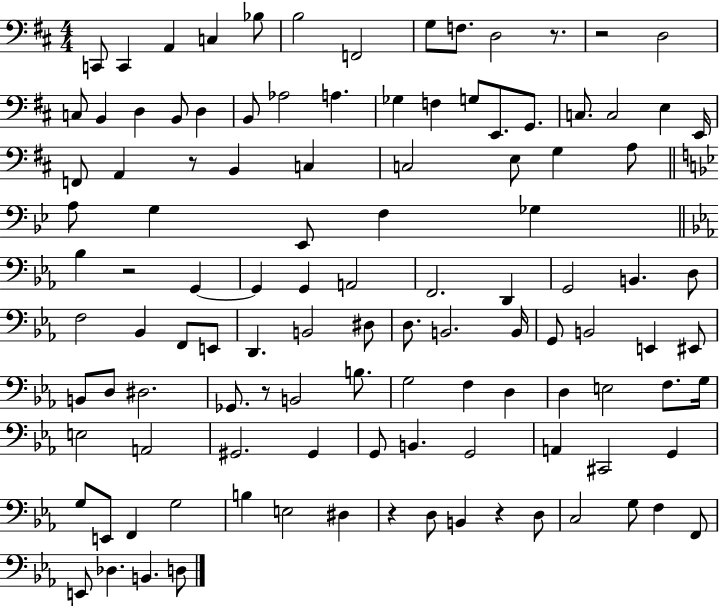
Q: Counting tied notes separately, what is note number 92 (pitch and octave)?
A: G3